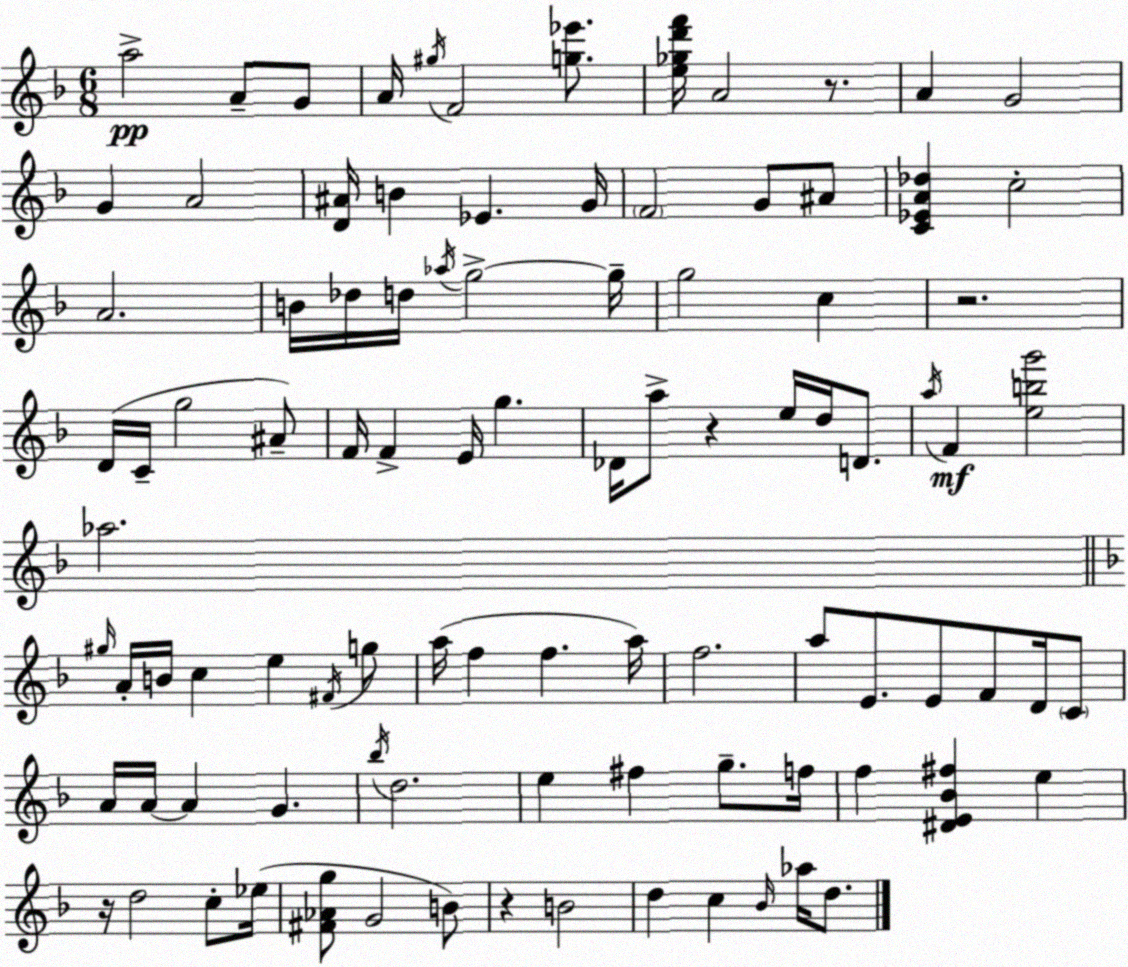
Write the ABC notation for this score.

X:1
T:
M:6/8
L:1/8
K:Dm
!pp!!accent!a4 !tenuto!A G | A/2 {/^g/2} F4 [=g_e']3/2 | [e_gd'f']/2 A4 z3/2 | A2 G4 |
G2 A4 | [D^A]/2 =B2 _E3 G/2 | F4 G ^A | [C_EA_d]2 .c4 |
A6 | =B/2 _d/2 =d/2 {/_a/2} !accent!g4- !tenuto!g/2 | g4 c2 | z6 |
(D/2 !tenuto!C/2 g4 !tenuto!^A) | F/2 !accent!F2 E/2 g3 | _D/2 !accent!a z2 e/2 =d/2 =D3/2 | {/a/2} !mf!F2 [e=bg']4 |
_a6 ||
K:F
{^g/2} .A/2 =B/2 c2 e2 {/^F/2} =g | (a/2 f2 f3 a/2) | f6 | a E3/2 E F D/2 C |
A/2 A/2- A2 G3 | {/b/2} d6 | e2 ^f2 !tenuto!g3/2 =f/2 | f2 [^DEB^f]2 e2 |
z/2 d4 .c (_e/2 | [^F_Ag] G4 =B) | z2 =B4 | d2 c2 {B/2} _a/2 d3/2 |]